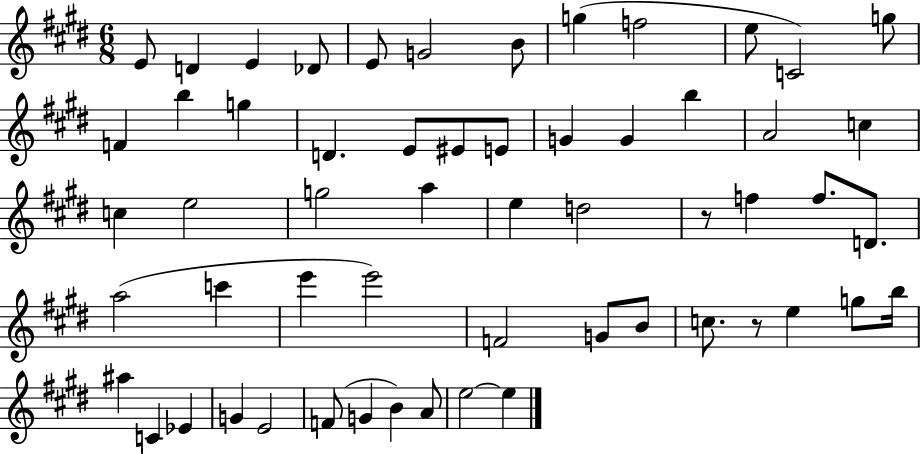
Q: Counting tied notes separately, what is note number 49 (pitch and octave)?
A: E4